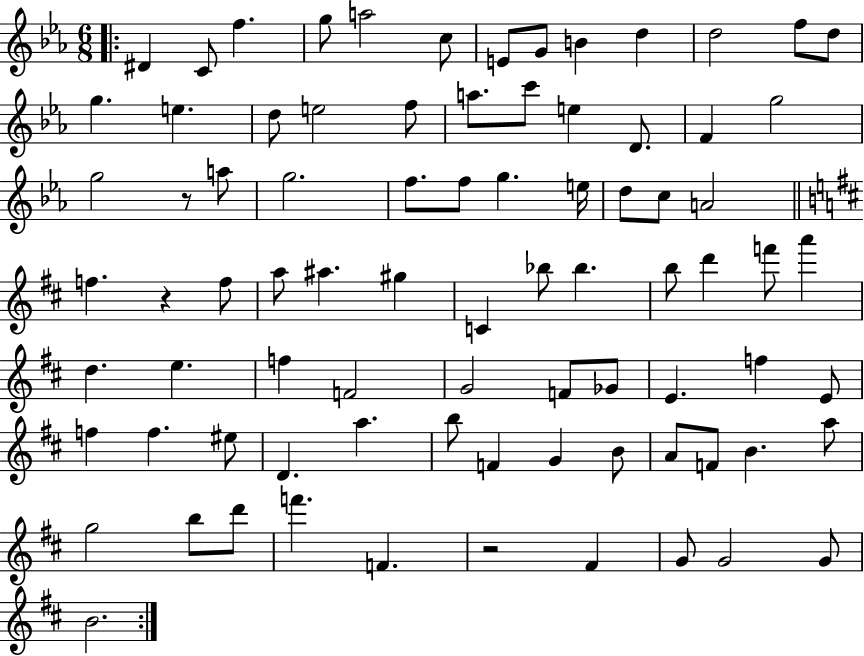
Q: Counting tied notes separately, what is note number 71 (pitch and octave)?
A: B5